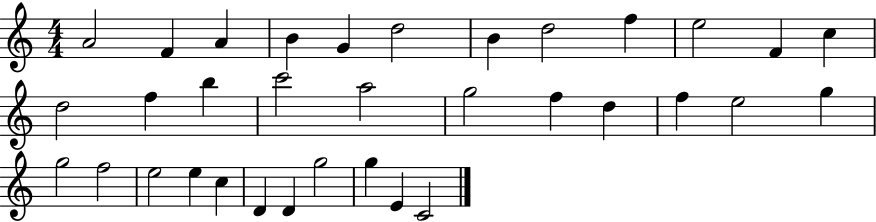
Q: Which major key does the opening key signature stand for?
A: C major